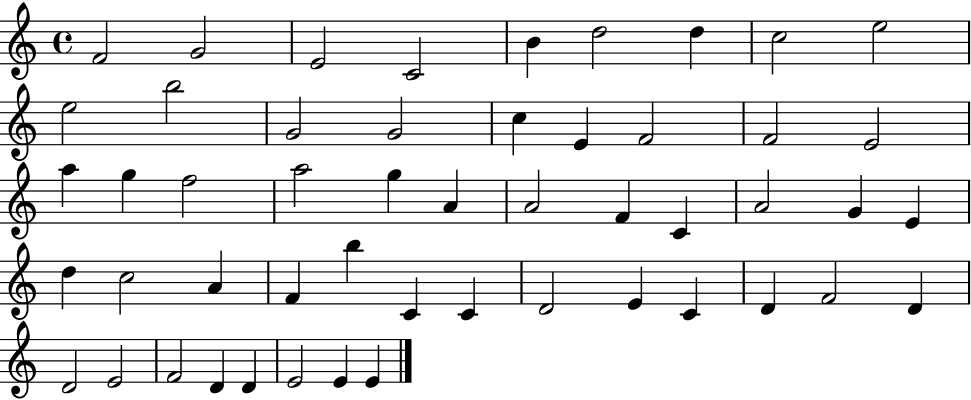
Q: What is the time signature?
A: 4/4